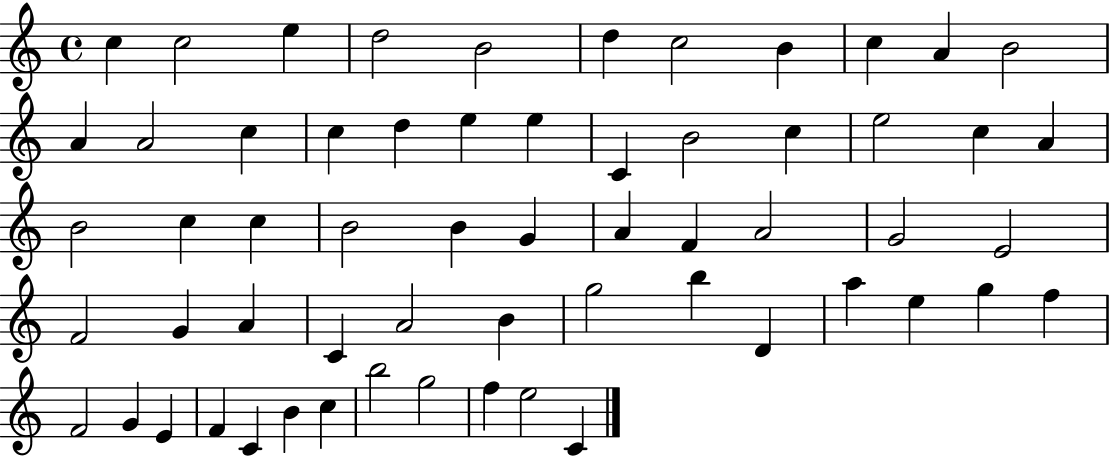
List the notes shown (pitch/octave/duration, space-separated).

C5/q C5/h E5/q D5/h B4/h D5/q C5/h B4/q C5/q A4/q B4/h A4/q A4/h C5/q C5/q D5/q E5/q E5/q C4/q B4/h C5/q E5/h C5/q A4/q B4/h C5/q C5/q B4/h B4/q G4/q A4/q F4/q A4/h G4/h E4/h F4/h G4/q A4/q C4/q A4/h B4/q G5/h B5/q D4/q A5/q E5/q G5/q F5/q F4/h G4/q E4/q F4/q C4/q B4/q C5/q B5/h G5/h F5/q E5/h C4/q